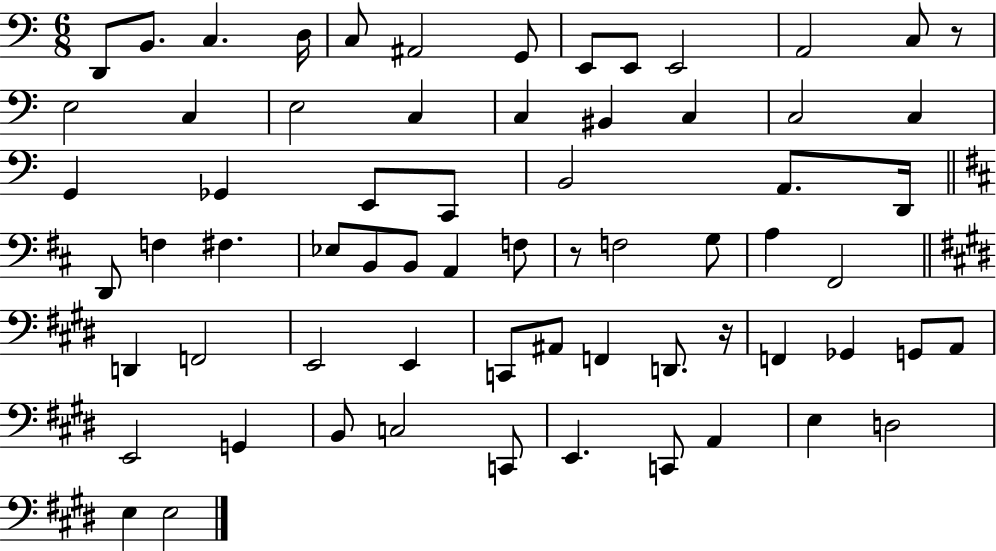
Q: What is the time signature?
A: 6/8